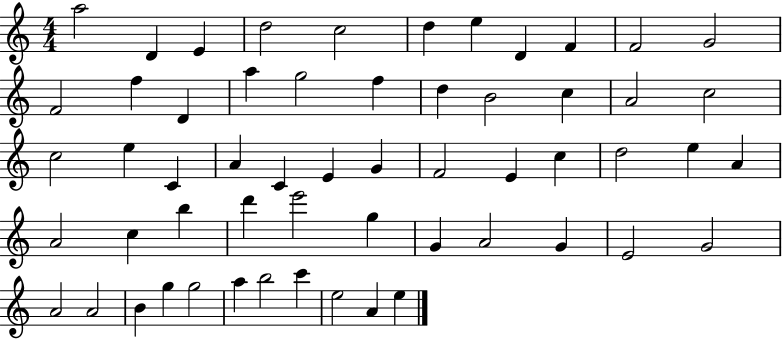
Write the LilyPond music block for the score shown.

{
  \clef treble
  \numericTimeSignature
  \time 4/4
  \key c \major
  a''2 d'4 e'4 | d''2 c''2 | d''4 e''4 d'4 f'4 | f'2 g'2 | \break f'2 f''4 d'4 | a''4 g''2 f''4 | d''4 b'2 c''4 | a'2 c''2 | \break c''2 e''4 c'4 | a'4 c'4 e'4 g'4 | f'2 e'4 c''4 | d''2 e''4 a'4 | \break a'2 c''4 b''4 | d'''4 e'''2 g''4 | g'4 a'2 g'4 | e'2 g'2 | \break a'2 a'2 | b'4 g''4 g''2 | a''4 b''2 c'''4 | e''2 a'4 e''4 | \break \bar "|."
}